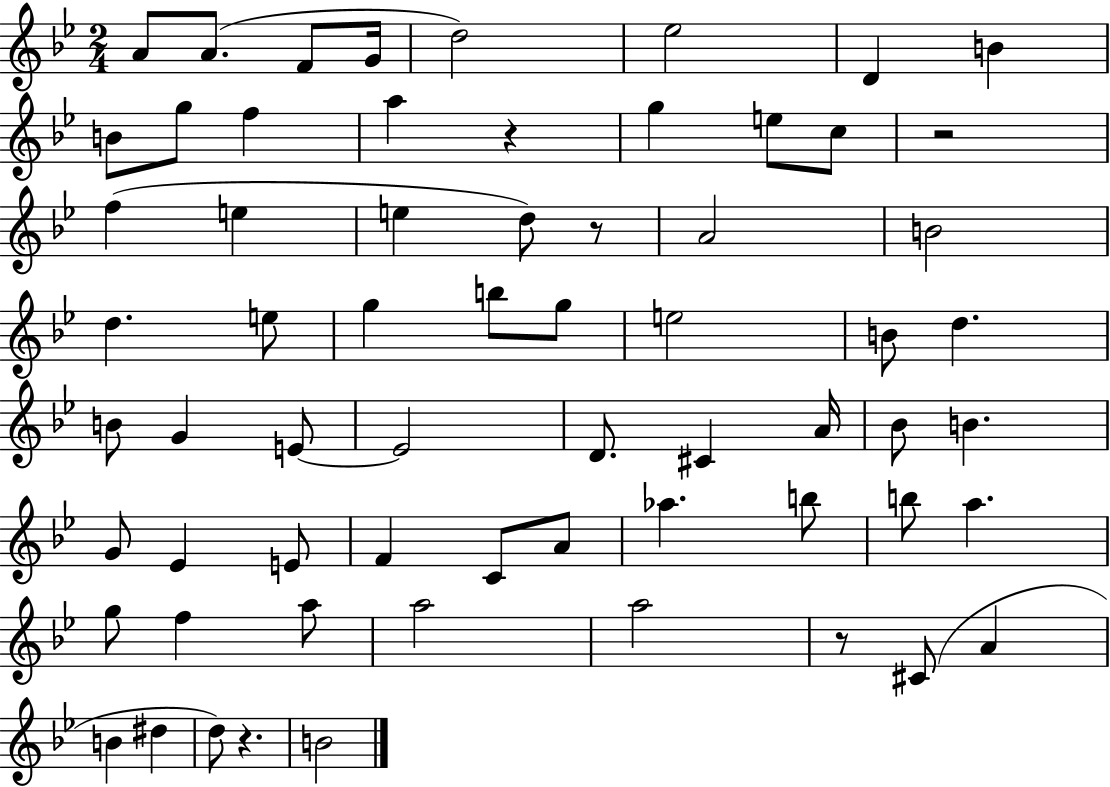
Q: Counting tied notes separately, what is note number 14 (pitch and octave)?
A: E5